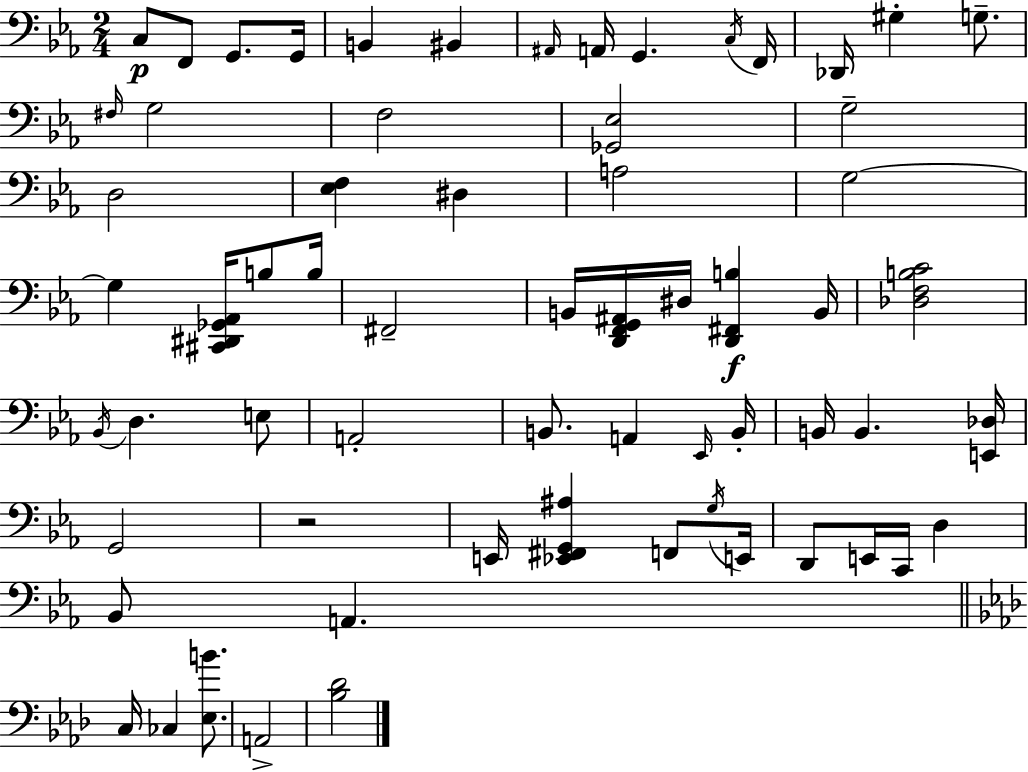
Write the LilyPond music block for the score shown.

{
  \clef bass
  \numericTimeSignature
  \time 2/4
  \key c \minor
  c8\p f,8 g,8. g,16 | b,4 bis,4 | \grace { ais,16 } a,16 g,4. \acciaccatura { c16 } f,16 | des,16 gis4-. g8.-- | \break \grace { fis16 } g2 | f2 | <ges, ees>2 | g2-- | \break d2 | <ees f>4 dis4 | a2 | g2~ | \break g4 <cis, dis, ges, aes,>16 b8 b16 | fis,2-- | b,16 <d, f, g, ais,>16 dis16 <d, fis, b>4\f b,16 | <des f b c'>2 | \break \acciaccatura { bes,16 } d4. e8 | a,2-. | b,8. a,4 \grace { ees,16 } b,16-. | b,16 b,4. <e, des>16 | \break g,2 | r2 | e,16 <ees, fis, g, ais>4 f,8 \acciaccatura { g16 } e,16 | d,8 e,16 c,16 d4 | \break bes,8 a,4. | \bar "||" \break \key aes \major c16 ces4 <ees b'>8. | a,2-> | <bes des'>2 | \bar "|."
}